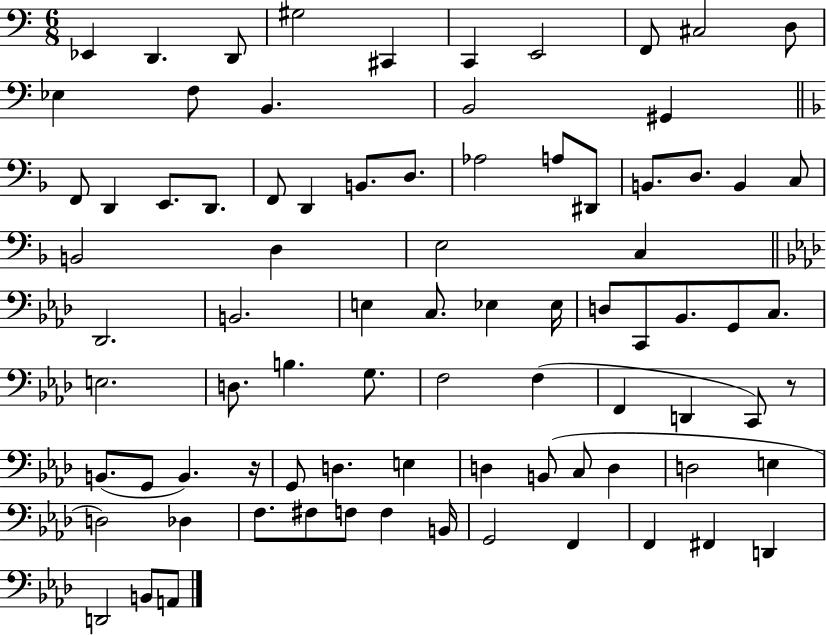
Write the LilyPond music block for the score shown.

{
  \clef bass
  \numericTimeSignature
  \time 6/8
  \key c \major
  ees,4 d,4. d,8 | gis2 cis,4 | c,4 e,2 | f,8 cis2 d8 | \break ees4 f8 b,4. | b,2 gis,4 | \bar "||" \break \key f \major f,8 d,4 e,8. d,8. | f,8 d,4 b,8. d8. | aes2 a8 dis,8 | b,8. d8. b,4 c8 | \break b,2 d4 | e2 c4 | \bar "||" \break \key f \minor des,2. | b,2. | e4 c8. ees4 ees16 | d8 c,8 bes,8. g,8 c8. | \break e2. | d8. b4. g8. | f2 f4( | f,4 d,4 c,8) r8 | \break b,8.( g,8 b,4.) r16 | g,8 d4. e4 | d4 b,8( c8 d4 | d2 e4 | \break d2) des4 | f8. fis8 f8 f4 b,16 | g,2 f,4 | f,4 fis,4 d,4 | \break d,2 b,8 a,8 | \bar "|."
}